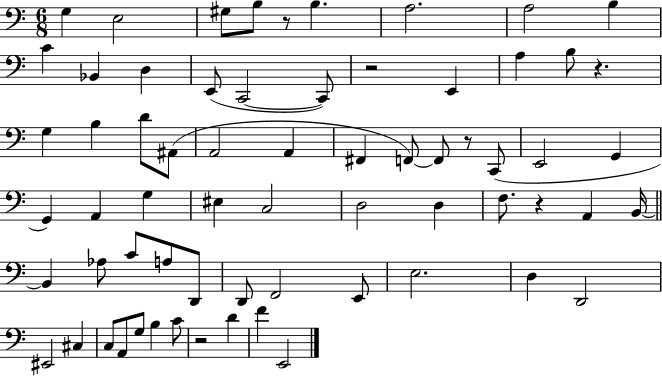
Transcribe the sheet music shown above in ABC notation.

X:1
T:
M:6/8
L:1/8
K:C clef=bass
G,2 E,4 | ^G, B, z B,3 | A,6 | A,4 B,2 |
C2 _B,,2 D,2 | (E,, C,,4- C,,) | z4 E,,2 | A,2 B, z3 |
G,2 B,2 D (^A,, | A,,4 A,,2 | ^F,,2 =F,,-) =F,, z (C,, | E,,4 G,,2 |
G,,2) A,,2 G,2 | ^E,2 C,4 | D,4 D,2 | F,3/2 z2 A,,2 B,,/2- ||
K:Am clef=bass
B,,2 _A, C =A, D,, | D,, F,,4 E,, | E,6 | D,2 D,,4 |
^E,,4 ^C,2 | C, A,, G, B,2 C | z4 D2 | F2 E,,4 |]